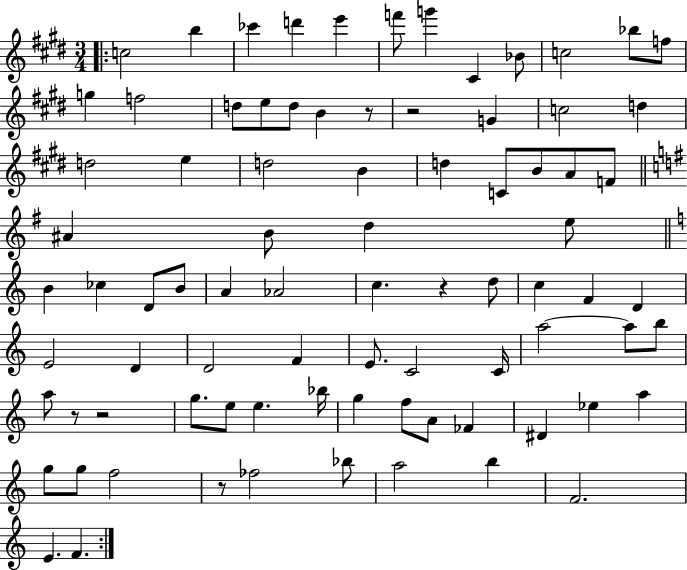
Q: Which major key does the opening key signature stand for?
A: E major